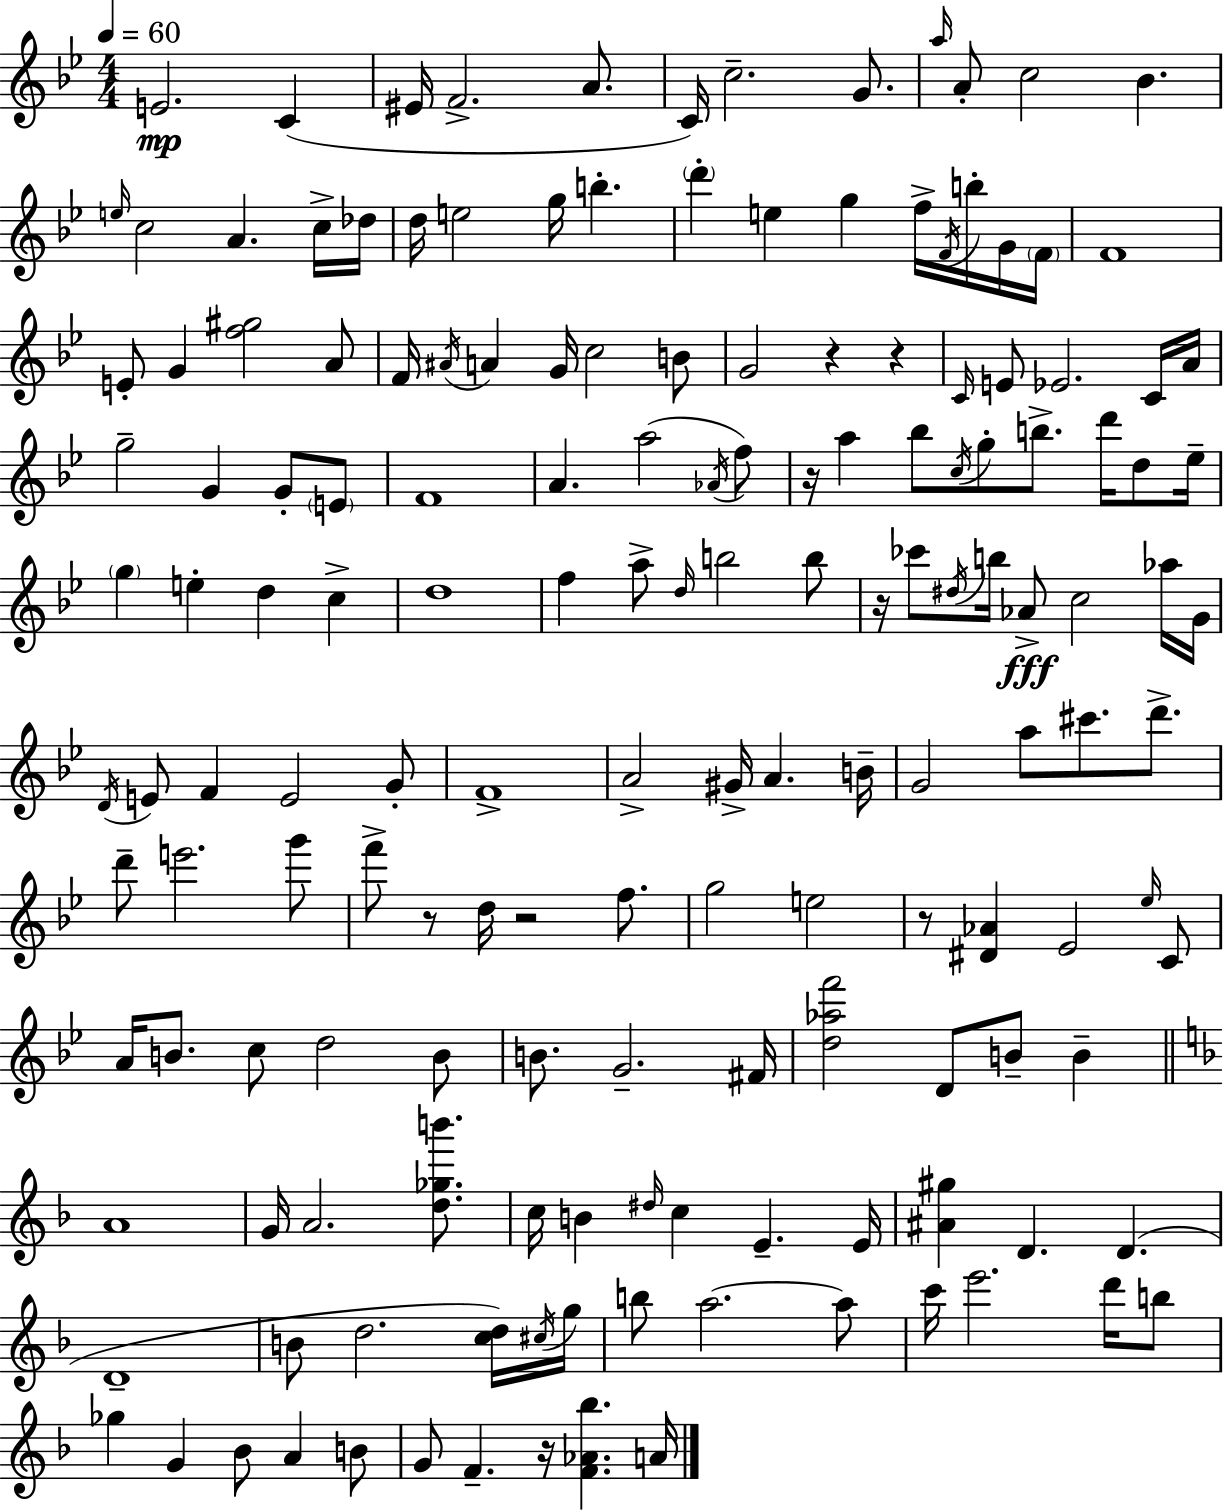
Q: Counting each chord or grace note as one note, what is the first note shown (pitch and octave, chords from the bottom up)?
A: E4